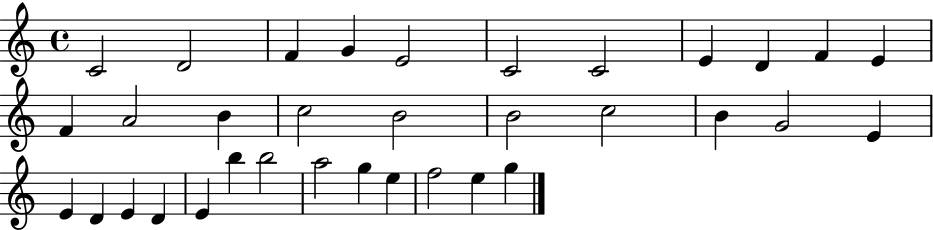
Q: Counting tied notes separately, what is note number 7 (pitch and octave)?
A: C4